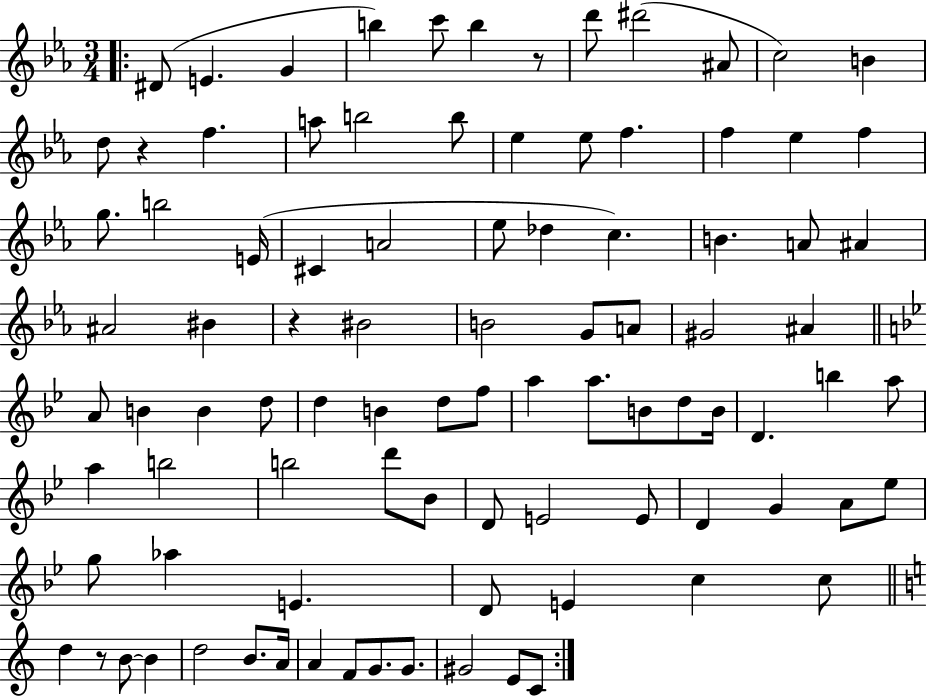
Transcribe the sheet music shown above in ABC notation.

X:1
T:
M:3/4
L:1/8
K:Eb
|: (^D =E3 G2 | =b2) c' =b2 z | d' (^d'4 ^A | c4) =B2 |
d z2 f3 | =a =b4 =b | e2 e f3 | f2 e2 f2 |
g3/2 =b4 (=E/2 | ^C2 =A4 | e _d2 c3) | =B3 =A ^A2 |
^A4 ^B2 | z2 ^B4 | =B4 G =A | ^G4 ^A2 ||
K:Bb
A =B2 =B2 d | d2 =B2 d f | a2 a3/2 =B d =B/2 | D3 =b2 a |
a2 =b4 | =b4 d' _B | D =E4 =E | D2 G2 A e |
g _a2 =E3 | D =E2 c2 c ||
K:C
d2 z B- B2 | d4 B3/2 A/2 | A2 F G3/2 G3/2 | ^G4 E C :|